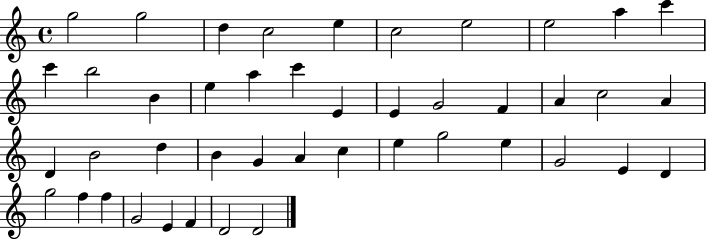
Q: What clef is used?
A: treble